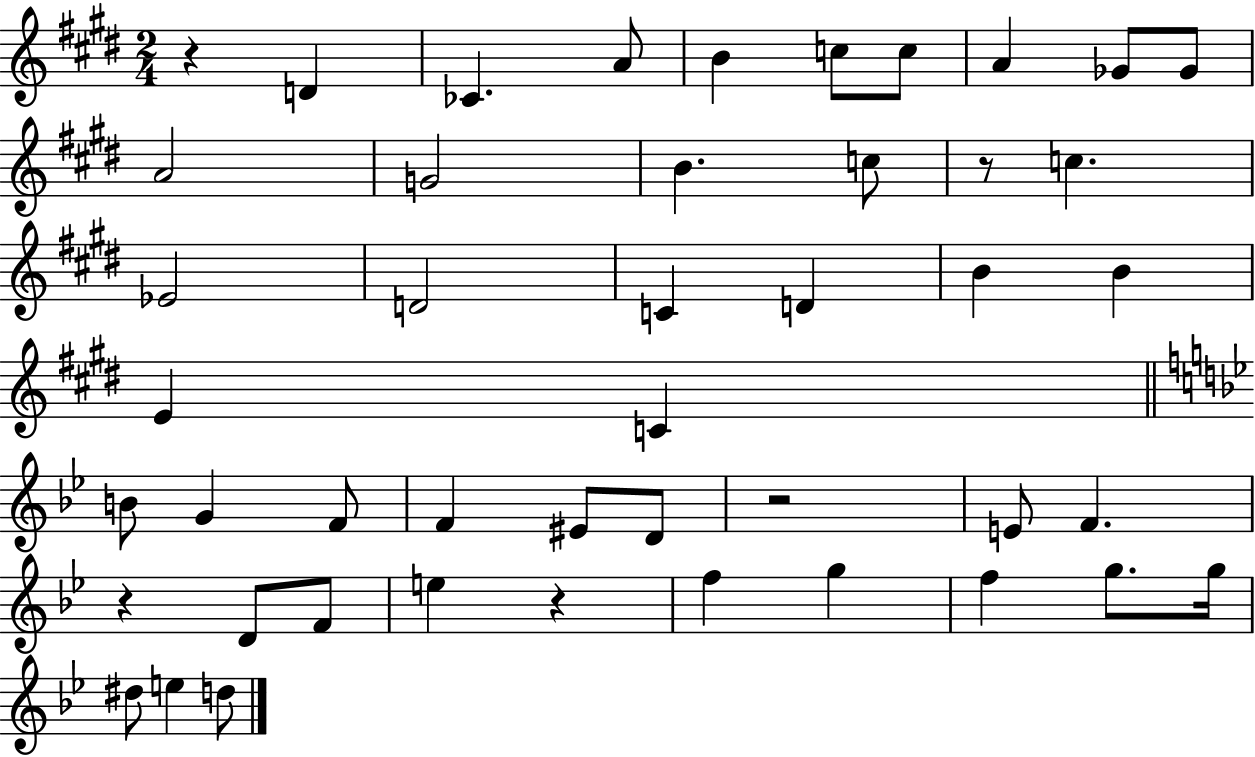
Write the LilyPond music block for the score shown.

{
  \clef treble
  \numericTimeSignature
  \time 2/4
  \key e \major
  r4 d'4 | ces'4. a'8 | b'4 c''8 c''8 | a'4 ges'8 ges'8 | \break a'2 | g'2 | b'4. c''8 | r8 c''4. | \break ees'2 | d'2 | c'4 d'4 | b'4 b'4 | \break e'4 c'4 | \bar "||" \break \key g \minor b'8 g'4 f'8 | f'4 eis'8 d'8 | r2 | e'8 f'4. | \break r4 d'8 f'8 | e''4 r4 | f''4 g''4 | f''4 g''8. g''16 | \break dis''8 e''4 d''8 | \bar "|."
}